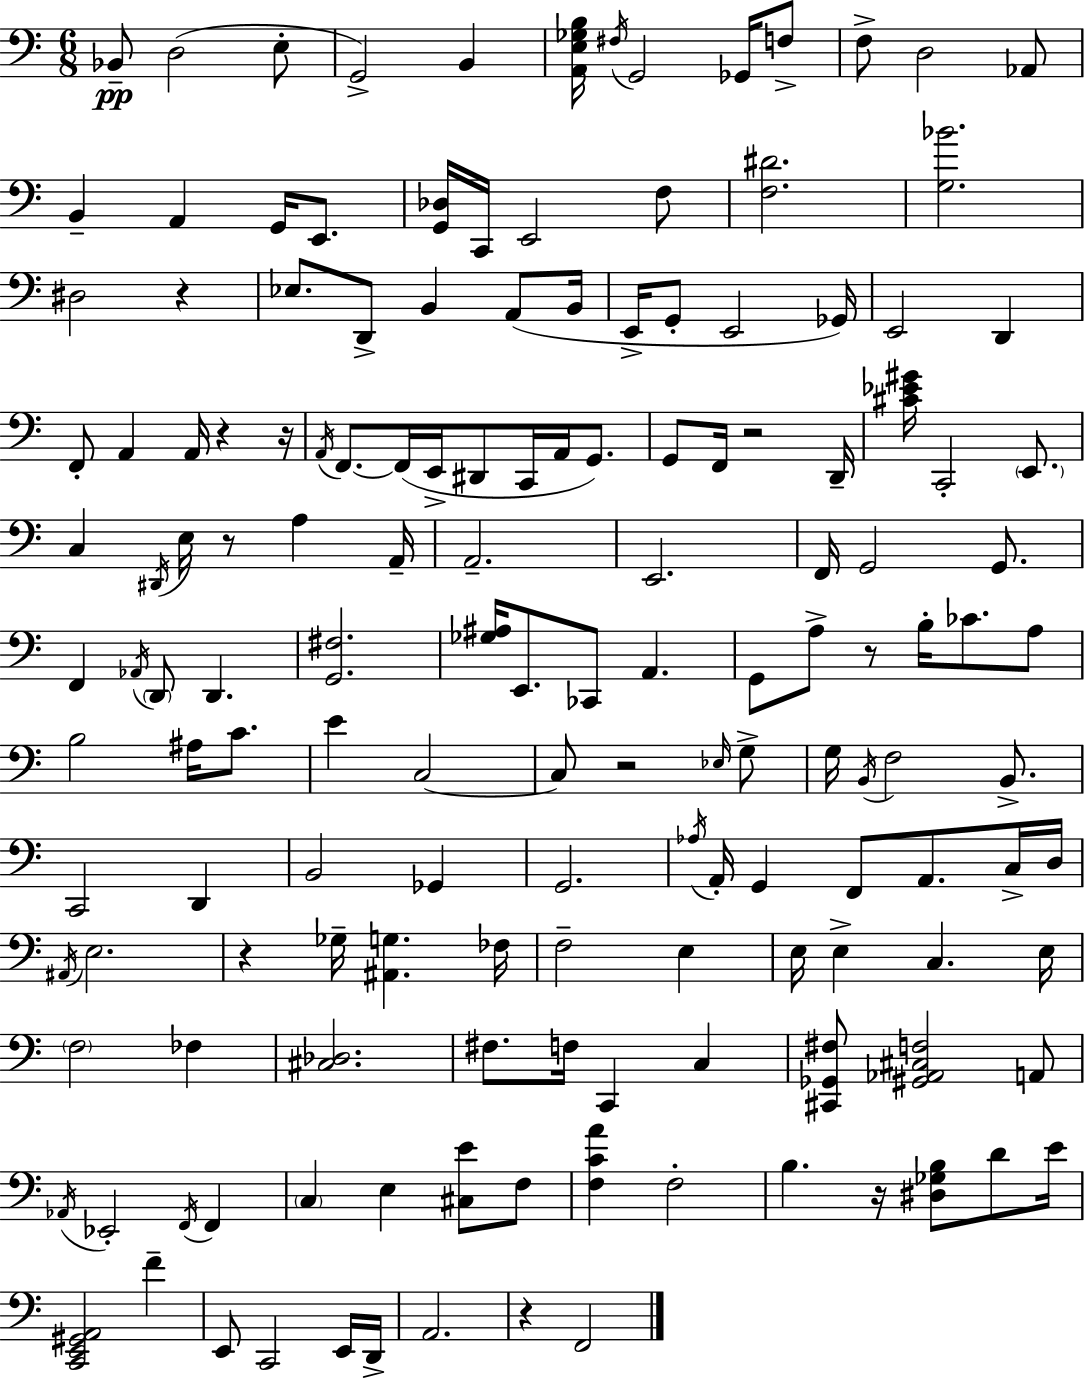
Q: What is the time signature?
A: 6/8